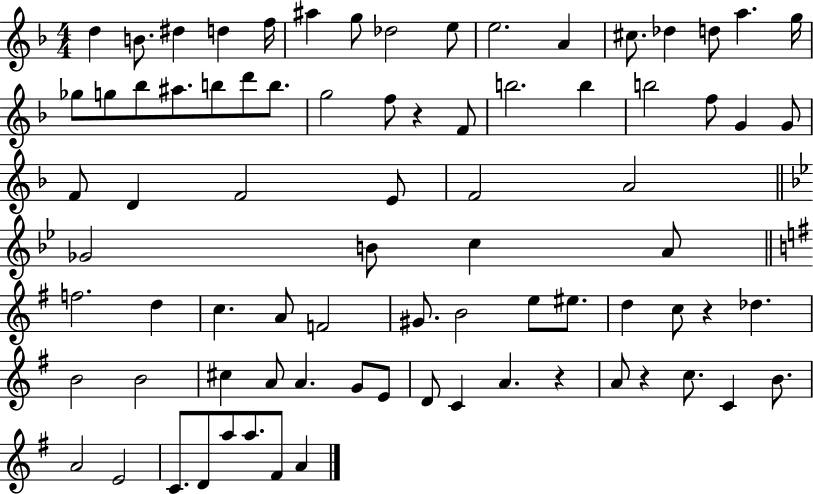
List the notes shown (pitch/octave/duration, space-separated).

D5/q B4/e. D#5/q D5/q F5/s A#5/q G5/e Db5/h E5/e E5/h. A4/q C#5/e. Db5/q D5/e A5/q. G5/s Gb5/e G5/e Bb5/e A#5/e. B5/e D6/e B5/e. G5/h F5/e R/q F4/e B5/h. B5/q B5/h F5/e G4/q G4/e F4/e D4/q F4/h E4/e F4/h A4/h Gb4/h B4/e C5/q A4/e F5/h. D5/q C5/q. A4/e F4/h G#4/e. B4/h E5/e E#5/e. D5/q C5/e R/q Db5/q. B4/h B4/h C#5/q A4/e A4/q. G4/e E4/e D4/e C4/q A4/q. R/q A4/e R/q C5/e. C4/q B4/e. A4/h E4/h C4/e. D4/e A5/e A5/e. F#4/e A4/q